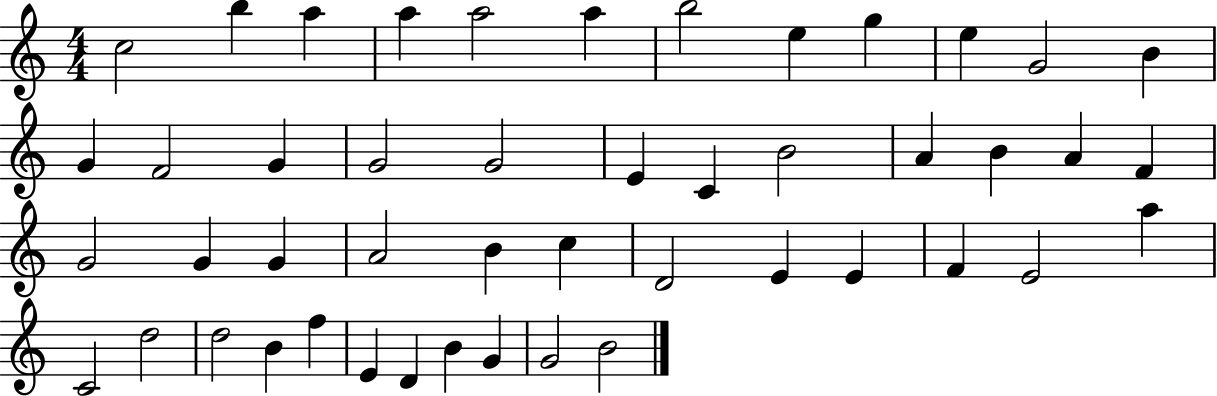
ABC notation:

X:1
T:
M:4/4
L:1/8
K:C
c4 b2 a2 | a2 a4 a2 | b4 e2 g2 | e2 G4 B2 |
G2 F4 G2 | G4 G4 | E2 C2 B4 | A2 B2 A2 F2 |
G4 G2 G2 | A4 B2 c2 | D4 E2 E2 | F2 E4 a2 |
C4 d4 | d4 B2 f2 | E2 D2 B2 G2 | G4 B4 |]